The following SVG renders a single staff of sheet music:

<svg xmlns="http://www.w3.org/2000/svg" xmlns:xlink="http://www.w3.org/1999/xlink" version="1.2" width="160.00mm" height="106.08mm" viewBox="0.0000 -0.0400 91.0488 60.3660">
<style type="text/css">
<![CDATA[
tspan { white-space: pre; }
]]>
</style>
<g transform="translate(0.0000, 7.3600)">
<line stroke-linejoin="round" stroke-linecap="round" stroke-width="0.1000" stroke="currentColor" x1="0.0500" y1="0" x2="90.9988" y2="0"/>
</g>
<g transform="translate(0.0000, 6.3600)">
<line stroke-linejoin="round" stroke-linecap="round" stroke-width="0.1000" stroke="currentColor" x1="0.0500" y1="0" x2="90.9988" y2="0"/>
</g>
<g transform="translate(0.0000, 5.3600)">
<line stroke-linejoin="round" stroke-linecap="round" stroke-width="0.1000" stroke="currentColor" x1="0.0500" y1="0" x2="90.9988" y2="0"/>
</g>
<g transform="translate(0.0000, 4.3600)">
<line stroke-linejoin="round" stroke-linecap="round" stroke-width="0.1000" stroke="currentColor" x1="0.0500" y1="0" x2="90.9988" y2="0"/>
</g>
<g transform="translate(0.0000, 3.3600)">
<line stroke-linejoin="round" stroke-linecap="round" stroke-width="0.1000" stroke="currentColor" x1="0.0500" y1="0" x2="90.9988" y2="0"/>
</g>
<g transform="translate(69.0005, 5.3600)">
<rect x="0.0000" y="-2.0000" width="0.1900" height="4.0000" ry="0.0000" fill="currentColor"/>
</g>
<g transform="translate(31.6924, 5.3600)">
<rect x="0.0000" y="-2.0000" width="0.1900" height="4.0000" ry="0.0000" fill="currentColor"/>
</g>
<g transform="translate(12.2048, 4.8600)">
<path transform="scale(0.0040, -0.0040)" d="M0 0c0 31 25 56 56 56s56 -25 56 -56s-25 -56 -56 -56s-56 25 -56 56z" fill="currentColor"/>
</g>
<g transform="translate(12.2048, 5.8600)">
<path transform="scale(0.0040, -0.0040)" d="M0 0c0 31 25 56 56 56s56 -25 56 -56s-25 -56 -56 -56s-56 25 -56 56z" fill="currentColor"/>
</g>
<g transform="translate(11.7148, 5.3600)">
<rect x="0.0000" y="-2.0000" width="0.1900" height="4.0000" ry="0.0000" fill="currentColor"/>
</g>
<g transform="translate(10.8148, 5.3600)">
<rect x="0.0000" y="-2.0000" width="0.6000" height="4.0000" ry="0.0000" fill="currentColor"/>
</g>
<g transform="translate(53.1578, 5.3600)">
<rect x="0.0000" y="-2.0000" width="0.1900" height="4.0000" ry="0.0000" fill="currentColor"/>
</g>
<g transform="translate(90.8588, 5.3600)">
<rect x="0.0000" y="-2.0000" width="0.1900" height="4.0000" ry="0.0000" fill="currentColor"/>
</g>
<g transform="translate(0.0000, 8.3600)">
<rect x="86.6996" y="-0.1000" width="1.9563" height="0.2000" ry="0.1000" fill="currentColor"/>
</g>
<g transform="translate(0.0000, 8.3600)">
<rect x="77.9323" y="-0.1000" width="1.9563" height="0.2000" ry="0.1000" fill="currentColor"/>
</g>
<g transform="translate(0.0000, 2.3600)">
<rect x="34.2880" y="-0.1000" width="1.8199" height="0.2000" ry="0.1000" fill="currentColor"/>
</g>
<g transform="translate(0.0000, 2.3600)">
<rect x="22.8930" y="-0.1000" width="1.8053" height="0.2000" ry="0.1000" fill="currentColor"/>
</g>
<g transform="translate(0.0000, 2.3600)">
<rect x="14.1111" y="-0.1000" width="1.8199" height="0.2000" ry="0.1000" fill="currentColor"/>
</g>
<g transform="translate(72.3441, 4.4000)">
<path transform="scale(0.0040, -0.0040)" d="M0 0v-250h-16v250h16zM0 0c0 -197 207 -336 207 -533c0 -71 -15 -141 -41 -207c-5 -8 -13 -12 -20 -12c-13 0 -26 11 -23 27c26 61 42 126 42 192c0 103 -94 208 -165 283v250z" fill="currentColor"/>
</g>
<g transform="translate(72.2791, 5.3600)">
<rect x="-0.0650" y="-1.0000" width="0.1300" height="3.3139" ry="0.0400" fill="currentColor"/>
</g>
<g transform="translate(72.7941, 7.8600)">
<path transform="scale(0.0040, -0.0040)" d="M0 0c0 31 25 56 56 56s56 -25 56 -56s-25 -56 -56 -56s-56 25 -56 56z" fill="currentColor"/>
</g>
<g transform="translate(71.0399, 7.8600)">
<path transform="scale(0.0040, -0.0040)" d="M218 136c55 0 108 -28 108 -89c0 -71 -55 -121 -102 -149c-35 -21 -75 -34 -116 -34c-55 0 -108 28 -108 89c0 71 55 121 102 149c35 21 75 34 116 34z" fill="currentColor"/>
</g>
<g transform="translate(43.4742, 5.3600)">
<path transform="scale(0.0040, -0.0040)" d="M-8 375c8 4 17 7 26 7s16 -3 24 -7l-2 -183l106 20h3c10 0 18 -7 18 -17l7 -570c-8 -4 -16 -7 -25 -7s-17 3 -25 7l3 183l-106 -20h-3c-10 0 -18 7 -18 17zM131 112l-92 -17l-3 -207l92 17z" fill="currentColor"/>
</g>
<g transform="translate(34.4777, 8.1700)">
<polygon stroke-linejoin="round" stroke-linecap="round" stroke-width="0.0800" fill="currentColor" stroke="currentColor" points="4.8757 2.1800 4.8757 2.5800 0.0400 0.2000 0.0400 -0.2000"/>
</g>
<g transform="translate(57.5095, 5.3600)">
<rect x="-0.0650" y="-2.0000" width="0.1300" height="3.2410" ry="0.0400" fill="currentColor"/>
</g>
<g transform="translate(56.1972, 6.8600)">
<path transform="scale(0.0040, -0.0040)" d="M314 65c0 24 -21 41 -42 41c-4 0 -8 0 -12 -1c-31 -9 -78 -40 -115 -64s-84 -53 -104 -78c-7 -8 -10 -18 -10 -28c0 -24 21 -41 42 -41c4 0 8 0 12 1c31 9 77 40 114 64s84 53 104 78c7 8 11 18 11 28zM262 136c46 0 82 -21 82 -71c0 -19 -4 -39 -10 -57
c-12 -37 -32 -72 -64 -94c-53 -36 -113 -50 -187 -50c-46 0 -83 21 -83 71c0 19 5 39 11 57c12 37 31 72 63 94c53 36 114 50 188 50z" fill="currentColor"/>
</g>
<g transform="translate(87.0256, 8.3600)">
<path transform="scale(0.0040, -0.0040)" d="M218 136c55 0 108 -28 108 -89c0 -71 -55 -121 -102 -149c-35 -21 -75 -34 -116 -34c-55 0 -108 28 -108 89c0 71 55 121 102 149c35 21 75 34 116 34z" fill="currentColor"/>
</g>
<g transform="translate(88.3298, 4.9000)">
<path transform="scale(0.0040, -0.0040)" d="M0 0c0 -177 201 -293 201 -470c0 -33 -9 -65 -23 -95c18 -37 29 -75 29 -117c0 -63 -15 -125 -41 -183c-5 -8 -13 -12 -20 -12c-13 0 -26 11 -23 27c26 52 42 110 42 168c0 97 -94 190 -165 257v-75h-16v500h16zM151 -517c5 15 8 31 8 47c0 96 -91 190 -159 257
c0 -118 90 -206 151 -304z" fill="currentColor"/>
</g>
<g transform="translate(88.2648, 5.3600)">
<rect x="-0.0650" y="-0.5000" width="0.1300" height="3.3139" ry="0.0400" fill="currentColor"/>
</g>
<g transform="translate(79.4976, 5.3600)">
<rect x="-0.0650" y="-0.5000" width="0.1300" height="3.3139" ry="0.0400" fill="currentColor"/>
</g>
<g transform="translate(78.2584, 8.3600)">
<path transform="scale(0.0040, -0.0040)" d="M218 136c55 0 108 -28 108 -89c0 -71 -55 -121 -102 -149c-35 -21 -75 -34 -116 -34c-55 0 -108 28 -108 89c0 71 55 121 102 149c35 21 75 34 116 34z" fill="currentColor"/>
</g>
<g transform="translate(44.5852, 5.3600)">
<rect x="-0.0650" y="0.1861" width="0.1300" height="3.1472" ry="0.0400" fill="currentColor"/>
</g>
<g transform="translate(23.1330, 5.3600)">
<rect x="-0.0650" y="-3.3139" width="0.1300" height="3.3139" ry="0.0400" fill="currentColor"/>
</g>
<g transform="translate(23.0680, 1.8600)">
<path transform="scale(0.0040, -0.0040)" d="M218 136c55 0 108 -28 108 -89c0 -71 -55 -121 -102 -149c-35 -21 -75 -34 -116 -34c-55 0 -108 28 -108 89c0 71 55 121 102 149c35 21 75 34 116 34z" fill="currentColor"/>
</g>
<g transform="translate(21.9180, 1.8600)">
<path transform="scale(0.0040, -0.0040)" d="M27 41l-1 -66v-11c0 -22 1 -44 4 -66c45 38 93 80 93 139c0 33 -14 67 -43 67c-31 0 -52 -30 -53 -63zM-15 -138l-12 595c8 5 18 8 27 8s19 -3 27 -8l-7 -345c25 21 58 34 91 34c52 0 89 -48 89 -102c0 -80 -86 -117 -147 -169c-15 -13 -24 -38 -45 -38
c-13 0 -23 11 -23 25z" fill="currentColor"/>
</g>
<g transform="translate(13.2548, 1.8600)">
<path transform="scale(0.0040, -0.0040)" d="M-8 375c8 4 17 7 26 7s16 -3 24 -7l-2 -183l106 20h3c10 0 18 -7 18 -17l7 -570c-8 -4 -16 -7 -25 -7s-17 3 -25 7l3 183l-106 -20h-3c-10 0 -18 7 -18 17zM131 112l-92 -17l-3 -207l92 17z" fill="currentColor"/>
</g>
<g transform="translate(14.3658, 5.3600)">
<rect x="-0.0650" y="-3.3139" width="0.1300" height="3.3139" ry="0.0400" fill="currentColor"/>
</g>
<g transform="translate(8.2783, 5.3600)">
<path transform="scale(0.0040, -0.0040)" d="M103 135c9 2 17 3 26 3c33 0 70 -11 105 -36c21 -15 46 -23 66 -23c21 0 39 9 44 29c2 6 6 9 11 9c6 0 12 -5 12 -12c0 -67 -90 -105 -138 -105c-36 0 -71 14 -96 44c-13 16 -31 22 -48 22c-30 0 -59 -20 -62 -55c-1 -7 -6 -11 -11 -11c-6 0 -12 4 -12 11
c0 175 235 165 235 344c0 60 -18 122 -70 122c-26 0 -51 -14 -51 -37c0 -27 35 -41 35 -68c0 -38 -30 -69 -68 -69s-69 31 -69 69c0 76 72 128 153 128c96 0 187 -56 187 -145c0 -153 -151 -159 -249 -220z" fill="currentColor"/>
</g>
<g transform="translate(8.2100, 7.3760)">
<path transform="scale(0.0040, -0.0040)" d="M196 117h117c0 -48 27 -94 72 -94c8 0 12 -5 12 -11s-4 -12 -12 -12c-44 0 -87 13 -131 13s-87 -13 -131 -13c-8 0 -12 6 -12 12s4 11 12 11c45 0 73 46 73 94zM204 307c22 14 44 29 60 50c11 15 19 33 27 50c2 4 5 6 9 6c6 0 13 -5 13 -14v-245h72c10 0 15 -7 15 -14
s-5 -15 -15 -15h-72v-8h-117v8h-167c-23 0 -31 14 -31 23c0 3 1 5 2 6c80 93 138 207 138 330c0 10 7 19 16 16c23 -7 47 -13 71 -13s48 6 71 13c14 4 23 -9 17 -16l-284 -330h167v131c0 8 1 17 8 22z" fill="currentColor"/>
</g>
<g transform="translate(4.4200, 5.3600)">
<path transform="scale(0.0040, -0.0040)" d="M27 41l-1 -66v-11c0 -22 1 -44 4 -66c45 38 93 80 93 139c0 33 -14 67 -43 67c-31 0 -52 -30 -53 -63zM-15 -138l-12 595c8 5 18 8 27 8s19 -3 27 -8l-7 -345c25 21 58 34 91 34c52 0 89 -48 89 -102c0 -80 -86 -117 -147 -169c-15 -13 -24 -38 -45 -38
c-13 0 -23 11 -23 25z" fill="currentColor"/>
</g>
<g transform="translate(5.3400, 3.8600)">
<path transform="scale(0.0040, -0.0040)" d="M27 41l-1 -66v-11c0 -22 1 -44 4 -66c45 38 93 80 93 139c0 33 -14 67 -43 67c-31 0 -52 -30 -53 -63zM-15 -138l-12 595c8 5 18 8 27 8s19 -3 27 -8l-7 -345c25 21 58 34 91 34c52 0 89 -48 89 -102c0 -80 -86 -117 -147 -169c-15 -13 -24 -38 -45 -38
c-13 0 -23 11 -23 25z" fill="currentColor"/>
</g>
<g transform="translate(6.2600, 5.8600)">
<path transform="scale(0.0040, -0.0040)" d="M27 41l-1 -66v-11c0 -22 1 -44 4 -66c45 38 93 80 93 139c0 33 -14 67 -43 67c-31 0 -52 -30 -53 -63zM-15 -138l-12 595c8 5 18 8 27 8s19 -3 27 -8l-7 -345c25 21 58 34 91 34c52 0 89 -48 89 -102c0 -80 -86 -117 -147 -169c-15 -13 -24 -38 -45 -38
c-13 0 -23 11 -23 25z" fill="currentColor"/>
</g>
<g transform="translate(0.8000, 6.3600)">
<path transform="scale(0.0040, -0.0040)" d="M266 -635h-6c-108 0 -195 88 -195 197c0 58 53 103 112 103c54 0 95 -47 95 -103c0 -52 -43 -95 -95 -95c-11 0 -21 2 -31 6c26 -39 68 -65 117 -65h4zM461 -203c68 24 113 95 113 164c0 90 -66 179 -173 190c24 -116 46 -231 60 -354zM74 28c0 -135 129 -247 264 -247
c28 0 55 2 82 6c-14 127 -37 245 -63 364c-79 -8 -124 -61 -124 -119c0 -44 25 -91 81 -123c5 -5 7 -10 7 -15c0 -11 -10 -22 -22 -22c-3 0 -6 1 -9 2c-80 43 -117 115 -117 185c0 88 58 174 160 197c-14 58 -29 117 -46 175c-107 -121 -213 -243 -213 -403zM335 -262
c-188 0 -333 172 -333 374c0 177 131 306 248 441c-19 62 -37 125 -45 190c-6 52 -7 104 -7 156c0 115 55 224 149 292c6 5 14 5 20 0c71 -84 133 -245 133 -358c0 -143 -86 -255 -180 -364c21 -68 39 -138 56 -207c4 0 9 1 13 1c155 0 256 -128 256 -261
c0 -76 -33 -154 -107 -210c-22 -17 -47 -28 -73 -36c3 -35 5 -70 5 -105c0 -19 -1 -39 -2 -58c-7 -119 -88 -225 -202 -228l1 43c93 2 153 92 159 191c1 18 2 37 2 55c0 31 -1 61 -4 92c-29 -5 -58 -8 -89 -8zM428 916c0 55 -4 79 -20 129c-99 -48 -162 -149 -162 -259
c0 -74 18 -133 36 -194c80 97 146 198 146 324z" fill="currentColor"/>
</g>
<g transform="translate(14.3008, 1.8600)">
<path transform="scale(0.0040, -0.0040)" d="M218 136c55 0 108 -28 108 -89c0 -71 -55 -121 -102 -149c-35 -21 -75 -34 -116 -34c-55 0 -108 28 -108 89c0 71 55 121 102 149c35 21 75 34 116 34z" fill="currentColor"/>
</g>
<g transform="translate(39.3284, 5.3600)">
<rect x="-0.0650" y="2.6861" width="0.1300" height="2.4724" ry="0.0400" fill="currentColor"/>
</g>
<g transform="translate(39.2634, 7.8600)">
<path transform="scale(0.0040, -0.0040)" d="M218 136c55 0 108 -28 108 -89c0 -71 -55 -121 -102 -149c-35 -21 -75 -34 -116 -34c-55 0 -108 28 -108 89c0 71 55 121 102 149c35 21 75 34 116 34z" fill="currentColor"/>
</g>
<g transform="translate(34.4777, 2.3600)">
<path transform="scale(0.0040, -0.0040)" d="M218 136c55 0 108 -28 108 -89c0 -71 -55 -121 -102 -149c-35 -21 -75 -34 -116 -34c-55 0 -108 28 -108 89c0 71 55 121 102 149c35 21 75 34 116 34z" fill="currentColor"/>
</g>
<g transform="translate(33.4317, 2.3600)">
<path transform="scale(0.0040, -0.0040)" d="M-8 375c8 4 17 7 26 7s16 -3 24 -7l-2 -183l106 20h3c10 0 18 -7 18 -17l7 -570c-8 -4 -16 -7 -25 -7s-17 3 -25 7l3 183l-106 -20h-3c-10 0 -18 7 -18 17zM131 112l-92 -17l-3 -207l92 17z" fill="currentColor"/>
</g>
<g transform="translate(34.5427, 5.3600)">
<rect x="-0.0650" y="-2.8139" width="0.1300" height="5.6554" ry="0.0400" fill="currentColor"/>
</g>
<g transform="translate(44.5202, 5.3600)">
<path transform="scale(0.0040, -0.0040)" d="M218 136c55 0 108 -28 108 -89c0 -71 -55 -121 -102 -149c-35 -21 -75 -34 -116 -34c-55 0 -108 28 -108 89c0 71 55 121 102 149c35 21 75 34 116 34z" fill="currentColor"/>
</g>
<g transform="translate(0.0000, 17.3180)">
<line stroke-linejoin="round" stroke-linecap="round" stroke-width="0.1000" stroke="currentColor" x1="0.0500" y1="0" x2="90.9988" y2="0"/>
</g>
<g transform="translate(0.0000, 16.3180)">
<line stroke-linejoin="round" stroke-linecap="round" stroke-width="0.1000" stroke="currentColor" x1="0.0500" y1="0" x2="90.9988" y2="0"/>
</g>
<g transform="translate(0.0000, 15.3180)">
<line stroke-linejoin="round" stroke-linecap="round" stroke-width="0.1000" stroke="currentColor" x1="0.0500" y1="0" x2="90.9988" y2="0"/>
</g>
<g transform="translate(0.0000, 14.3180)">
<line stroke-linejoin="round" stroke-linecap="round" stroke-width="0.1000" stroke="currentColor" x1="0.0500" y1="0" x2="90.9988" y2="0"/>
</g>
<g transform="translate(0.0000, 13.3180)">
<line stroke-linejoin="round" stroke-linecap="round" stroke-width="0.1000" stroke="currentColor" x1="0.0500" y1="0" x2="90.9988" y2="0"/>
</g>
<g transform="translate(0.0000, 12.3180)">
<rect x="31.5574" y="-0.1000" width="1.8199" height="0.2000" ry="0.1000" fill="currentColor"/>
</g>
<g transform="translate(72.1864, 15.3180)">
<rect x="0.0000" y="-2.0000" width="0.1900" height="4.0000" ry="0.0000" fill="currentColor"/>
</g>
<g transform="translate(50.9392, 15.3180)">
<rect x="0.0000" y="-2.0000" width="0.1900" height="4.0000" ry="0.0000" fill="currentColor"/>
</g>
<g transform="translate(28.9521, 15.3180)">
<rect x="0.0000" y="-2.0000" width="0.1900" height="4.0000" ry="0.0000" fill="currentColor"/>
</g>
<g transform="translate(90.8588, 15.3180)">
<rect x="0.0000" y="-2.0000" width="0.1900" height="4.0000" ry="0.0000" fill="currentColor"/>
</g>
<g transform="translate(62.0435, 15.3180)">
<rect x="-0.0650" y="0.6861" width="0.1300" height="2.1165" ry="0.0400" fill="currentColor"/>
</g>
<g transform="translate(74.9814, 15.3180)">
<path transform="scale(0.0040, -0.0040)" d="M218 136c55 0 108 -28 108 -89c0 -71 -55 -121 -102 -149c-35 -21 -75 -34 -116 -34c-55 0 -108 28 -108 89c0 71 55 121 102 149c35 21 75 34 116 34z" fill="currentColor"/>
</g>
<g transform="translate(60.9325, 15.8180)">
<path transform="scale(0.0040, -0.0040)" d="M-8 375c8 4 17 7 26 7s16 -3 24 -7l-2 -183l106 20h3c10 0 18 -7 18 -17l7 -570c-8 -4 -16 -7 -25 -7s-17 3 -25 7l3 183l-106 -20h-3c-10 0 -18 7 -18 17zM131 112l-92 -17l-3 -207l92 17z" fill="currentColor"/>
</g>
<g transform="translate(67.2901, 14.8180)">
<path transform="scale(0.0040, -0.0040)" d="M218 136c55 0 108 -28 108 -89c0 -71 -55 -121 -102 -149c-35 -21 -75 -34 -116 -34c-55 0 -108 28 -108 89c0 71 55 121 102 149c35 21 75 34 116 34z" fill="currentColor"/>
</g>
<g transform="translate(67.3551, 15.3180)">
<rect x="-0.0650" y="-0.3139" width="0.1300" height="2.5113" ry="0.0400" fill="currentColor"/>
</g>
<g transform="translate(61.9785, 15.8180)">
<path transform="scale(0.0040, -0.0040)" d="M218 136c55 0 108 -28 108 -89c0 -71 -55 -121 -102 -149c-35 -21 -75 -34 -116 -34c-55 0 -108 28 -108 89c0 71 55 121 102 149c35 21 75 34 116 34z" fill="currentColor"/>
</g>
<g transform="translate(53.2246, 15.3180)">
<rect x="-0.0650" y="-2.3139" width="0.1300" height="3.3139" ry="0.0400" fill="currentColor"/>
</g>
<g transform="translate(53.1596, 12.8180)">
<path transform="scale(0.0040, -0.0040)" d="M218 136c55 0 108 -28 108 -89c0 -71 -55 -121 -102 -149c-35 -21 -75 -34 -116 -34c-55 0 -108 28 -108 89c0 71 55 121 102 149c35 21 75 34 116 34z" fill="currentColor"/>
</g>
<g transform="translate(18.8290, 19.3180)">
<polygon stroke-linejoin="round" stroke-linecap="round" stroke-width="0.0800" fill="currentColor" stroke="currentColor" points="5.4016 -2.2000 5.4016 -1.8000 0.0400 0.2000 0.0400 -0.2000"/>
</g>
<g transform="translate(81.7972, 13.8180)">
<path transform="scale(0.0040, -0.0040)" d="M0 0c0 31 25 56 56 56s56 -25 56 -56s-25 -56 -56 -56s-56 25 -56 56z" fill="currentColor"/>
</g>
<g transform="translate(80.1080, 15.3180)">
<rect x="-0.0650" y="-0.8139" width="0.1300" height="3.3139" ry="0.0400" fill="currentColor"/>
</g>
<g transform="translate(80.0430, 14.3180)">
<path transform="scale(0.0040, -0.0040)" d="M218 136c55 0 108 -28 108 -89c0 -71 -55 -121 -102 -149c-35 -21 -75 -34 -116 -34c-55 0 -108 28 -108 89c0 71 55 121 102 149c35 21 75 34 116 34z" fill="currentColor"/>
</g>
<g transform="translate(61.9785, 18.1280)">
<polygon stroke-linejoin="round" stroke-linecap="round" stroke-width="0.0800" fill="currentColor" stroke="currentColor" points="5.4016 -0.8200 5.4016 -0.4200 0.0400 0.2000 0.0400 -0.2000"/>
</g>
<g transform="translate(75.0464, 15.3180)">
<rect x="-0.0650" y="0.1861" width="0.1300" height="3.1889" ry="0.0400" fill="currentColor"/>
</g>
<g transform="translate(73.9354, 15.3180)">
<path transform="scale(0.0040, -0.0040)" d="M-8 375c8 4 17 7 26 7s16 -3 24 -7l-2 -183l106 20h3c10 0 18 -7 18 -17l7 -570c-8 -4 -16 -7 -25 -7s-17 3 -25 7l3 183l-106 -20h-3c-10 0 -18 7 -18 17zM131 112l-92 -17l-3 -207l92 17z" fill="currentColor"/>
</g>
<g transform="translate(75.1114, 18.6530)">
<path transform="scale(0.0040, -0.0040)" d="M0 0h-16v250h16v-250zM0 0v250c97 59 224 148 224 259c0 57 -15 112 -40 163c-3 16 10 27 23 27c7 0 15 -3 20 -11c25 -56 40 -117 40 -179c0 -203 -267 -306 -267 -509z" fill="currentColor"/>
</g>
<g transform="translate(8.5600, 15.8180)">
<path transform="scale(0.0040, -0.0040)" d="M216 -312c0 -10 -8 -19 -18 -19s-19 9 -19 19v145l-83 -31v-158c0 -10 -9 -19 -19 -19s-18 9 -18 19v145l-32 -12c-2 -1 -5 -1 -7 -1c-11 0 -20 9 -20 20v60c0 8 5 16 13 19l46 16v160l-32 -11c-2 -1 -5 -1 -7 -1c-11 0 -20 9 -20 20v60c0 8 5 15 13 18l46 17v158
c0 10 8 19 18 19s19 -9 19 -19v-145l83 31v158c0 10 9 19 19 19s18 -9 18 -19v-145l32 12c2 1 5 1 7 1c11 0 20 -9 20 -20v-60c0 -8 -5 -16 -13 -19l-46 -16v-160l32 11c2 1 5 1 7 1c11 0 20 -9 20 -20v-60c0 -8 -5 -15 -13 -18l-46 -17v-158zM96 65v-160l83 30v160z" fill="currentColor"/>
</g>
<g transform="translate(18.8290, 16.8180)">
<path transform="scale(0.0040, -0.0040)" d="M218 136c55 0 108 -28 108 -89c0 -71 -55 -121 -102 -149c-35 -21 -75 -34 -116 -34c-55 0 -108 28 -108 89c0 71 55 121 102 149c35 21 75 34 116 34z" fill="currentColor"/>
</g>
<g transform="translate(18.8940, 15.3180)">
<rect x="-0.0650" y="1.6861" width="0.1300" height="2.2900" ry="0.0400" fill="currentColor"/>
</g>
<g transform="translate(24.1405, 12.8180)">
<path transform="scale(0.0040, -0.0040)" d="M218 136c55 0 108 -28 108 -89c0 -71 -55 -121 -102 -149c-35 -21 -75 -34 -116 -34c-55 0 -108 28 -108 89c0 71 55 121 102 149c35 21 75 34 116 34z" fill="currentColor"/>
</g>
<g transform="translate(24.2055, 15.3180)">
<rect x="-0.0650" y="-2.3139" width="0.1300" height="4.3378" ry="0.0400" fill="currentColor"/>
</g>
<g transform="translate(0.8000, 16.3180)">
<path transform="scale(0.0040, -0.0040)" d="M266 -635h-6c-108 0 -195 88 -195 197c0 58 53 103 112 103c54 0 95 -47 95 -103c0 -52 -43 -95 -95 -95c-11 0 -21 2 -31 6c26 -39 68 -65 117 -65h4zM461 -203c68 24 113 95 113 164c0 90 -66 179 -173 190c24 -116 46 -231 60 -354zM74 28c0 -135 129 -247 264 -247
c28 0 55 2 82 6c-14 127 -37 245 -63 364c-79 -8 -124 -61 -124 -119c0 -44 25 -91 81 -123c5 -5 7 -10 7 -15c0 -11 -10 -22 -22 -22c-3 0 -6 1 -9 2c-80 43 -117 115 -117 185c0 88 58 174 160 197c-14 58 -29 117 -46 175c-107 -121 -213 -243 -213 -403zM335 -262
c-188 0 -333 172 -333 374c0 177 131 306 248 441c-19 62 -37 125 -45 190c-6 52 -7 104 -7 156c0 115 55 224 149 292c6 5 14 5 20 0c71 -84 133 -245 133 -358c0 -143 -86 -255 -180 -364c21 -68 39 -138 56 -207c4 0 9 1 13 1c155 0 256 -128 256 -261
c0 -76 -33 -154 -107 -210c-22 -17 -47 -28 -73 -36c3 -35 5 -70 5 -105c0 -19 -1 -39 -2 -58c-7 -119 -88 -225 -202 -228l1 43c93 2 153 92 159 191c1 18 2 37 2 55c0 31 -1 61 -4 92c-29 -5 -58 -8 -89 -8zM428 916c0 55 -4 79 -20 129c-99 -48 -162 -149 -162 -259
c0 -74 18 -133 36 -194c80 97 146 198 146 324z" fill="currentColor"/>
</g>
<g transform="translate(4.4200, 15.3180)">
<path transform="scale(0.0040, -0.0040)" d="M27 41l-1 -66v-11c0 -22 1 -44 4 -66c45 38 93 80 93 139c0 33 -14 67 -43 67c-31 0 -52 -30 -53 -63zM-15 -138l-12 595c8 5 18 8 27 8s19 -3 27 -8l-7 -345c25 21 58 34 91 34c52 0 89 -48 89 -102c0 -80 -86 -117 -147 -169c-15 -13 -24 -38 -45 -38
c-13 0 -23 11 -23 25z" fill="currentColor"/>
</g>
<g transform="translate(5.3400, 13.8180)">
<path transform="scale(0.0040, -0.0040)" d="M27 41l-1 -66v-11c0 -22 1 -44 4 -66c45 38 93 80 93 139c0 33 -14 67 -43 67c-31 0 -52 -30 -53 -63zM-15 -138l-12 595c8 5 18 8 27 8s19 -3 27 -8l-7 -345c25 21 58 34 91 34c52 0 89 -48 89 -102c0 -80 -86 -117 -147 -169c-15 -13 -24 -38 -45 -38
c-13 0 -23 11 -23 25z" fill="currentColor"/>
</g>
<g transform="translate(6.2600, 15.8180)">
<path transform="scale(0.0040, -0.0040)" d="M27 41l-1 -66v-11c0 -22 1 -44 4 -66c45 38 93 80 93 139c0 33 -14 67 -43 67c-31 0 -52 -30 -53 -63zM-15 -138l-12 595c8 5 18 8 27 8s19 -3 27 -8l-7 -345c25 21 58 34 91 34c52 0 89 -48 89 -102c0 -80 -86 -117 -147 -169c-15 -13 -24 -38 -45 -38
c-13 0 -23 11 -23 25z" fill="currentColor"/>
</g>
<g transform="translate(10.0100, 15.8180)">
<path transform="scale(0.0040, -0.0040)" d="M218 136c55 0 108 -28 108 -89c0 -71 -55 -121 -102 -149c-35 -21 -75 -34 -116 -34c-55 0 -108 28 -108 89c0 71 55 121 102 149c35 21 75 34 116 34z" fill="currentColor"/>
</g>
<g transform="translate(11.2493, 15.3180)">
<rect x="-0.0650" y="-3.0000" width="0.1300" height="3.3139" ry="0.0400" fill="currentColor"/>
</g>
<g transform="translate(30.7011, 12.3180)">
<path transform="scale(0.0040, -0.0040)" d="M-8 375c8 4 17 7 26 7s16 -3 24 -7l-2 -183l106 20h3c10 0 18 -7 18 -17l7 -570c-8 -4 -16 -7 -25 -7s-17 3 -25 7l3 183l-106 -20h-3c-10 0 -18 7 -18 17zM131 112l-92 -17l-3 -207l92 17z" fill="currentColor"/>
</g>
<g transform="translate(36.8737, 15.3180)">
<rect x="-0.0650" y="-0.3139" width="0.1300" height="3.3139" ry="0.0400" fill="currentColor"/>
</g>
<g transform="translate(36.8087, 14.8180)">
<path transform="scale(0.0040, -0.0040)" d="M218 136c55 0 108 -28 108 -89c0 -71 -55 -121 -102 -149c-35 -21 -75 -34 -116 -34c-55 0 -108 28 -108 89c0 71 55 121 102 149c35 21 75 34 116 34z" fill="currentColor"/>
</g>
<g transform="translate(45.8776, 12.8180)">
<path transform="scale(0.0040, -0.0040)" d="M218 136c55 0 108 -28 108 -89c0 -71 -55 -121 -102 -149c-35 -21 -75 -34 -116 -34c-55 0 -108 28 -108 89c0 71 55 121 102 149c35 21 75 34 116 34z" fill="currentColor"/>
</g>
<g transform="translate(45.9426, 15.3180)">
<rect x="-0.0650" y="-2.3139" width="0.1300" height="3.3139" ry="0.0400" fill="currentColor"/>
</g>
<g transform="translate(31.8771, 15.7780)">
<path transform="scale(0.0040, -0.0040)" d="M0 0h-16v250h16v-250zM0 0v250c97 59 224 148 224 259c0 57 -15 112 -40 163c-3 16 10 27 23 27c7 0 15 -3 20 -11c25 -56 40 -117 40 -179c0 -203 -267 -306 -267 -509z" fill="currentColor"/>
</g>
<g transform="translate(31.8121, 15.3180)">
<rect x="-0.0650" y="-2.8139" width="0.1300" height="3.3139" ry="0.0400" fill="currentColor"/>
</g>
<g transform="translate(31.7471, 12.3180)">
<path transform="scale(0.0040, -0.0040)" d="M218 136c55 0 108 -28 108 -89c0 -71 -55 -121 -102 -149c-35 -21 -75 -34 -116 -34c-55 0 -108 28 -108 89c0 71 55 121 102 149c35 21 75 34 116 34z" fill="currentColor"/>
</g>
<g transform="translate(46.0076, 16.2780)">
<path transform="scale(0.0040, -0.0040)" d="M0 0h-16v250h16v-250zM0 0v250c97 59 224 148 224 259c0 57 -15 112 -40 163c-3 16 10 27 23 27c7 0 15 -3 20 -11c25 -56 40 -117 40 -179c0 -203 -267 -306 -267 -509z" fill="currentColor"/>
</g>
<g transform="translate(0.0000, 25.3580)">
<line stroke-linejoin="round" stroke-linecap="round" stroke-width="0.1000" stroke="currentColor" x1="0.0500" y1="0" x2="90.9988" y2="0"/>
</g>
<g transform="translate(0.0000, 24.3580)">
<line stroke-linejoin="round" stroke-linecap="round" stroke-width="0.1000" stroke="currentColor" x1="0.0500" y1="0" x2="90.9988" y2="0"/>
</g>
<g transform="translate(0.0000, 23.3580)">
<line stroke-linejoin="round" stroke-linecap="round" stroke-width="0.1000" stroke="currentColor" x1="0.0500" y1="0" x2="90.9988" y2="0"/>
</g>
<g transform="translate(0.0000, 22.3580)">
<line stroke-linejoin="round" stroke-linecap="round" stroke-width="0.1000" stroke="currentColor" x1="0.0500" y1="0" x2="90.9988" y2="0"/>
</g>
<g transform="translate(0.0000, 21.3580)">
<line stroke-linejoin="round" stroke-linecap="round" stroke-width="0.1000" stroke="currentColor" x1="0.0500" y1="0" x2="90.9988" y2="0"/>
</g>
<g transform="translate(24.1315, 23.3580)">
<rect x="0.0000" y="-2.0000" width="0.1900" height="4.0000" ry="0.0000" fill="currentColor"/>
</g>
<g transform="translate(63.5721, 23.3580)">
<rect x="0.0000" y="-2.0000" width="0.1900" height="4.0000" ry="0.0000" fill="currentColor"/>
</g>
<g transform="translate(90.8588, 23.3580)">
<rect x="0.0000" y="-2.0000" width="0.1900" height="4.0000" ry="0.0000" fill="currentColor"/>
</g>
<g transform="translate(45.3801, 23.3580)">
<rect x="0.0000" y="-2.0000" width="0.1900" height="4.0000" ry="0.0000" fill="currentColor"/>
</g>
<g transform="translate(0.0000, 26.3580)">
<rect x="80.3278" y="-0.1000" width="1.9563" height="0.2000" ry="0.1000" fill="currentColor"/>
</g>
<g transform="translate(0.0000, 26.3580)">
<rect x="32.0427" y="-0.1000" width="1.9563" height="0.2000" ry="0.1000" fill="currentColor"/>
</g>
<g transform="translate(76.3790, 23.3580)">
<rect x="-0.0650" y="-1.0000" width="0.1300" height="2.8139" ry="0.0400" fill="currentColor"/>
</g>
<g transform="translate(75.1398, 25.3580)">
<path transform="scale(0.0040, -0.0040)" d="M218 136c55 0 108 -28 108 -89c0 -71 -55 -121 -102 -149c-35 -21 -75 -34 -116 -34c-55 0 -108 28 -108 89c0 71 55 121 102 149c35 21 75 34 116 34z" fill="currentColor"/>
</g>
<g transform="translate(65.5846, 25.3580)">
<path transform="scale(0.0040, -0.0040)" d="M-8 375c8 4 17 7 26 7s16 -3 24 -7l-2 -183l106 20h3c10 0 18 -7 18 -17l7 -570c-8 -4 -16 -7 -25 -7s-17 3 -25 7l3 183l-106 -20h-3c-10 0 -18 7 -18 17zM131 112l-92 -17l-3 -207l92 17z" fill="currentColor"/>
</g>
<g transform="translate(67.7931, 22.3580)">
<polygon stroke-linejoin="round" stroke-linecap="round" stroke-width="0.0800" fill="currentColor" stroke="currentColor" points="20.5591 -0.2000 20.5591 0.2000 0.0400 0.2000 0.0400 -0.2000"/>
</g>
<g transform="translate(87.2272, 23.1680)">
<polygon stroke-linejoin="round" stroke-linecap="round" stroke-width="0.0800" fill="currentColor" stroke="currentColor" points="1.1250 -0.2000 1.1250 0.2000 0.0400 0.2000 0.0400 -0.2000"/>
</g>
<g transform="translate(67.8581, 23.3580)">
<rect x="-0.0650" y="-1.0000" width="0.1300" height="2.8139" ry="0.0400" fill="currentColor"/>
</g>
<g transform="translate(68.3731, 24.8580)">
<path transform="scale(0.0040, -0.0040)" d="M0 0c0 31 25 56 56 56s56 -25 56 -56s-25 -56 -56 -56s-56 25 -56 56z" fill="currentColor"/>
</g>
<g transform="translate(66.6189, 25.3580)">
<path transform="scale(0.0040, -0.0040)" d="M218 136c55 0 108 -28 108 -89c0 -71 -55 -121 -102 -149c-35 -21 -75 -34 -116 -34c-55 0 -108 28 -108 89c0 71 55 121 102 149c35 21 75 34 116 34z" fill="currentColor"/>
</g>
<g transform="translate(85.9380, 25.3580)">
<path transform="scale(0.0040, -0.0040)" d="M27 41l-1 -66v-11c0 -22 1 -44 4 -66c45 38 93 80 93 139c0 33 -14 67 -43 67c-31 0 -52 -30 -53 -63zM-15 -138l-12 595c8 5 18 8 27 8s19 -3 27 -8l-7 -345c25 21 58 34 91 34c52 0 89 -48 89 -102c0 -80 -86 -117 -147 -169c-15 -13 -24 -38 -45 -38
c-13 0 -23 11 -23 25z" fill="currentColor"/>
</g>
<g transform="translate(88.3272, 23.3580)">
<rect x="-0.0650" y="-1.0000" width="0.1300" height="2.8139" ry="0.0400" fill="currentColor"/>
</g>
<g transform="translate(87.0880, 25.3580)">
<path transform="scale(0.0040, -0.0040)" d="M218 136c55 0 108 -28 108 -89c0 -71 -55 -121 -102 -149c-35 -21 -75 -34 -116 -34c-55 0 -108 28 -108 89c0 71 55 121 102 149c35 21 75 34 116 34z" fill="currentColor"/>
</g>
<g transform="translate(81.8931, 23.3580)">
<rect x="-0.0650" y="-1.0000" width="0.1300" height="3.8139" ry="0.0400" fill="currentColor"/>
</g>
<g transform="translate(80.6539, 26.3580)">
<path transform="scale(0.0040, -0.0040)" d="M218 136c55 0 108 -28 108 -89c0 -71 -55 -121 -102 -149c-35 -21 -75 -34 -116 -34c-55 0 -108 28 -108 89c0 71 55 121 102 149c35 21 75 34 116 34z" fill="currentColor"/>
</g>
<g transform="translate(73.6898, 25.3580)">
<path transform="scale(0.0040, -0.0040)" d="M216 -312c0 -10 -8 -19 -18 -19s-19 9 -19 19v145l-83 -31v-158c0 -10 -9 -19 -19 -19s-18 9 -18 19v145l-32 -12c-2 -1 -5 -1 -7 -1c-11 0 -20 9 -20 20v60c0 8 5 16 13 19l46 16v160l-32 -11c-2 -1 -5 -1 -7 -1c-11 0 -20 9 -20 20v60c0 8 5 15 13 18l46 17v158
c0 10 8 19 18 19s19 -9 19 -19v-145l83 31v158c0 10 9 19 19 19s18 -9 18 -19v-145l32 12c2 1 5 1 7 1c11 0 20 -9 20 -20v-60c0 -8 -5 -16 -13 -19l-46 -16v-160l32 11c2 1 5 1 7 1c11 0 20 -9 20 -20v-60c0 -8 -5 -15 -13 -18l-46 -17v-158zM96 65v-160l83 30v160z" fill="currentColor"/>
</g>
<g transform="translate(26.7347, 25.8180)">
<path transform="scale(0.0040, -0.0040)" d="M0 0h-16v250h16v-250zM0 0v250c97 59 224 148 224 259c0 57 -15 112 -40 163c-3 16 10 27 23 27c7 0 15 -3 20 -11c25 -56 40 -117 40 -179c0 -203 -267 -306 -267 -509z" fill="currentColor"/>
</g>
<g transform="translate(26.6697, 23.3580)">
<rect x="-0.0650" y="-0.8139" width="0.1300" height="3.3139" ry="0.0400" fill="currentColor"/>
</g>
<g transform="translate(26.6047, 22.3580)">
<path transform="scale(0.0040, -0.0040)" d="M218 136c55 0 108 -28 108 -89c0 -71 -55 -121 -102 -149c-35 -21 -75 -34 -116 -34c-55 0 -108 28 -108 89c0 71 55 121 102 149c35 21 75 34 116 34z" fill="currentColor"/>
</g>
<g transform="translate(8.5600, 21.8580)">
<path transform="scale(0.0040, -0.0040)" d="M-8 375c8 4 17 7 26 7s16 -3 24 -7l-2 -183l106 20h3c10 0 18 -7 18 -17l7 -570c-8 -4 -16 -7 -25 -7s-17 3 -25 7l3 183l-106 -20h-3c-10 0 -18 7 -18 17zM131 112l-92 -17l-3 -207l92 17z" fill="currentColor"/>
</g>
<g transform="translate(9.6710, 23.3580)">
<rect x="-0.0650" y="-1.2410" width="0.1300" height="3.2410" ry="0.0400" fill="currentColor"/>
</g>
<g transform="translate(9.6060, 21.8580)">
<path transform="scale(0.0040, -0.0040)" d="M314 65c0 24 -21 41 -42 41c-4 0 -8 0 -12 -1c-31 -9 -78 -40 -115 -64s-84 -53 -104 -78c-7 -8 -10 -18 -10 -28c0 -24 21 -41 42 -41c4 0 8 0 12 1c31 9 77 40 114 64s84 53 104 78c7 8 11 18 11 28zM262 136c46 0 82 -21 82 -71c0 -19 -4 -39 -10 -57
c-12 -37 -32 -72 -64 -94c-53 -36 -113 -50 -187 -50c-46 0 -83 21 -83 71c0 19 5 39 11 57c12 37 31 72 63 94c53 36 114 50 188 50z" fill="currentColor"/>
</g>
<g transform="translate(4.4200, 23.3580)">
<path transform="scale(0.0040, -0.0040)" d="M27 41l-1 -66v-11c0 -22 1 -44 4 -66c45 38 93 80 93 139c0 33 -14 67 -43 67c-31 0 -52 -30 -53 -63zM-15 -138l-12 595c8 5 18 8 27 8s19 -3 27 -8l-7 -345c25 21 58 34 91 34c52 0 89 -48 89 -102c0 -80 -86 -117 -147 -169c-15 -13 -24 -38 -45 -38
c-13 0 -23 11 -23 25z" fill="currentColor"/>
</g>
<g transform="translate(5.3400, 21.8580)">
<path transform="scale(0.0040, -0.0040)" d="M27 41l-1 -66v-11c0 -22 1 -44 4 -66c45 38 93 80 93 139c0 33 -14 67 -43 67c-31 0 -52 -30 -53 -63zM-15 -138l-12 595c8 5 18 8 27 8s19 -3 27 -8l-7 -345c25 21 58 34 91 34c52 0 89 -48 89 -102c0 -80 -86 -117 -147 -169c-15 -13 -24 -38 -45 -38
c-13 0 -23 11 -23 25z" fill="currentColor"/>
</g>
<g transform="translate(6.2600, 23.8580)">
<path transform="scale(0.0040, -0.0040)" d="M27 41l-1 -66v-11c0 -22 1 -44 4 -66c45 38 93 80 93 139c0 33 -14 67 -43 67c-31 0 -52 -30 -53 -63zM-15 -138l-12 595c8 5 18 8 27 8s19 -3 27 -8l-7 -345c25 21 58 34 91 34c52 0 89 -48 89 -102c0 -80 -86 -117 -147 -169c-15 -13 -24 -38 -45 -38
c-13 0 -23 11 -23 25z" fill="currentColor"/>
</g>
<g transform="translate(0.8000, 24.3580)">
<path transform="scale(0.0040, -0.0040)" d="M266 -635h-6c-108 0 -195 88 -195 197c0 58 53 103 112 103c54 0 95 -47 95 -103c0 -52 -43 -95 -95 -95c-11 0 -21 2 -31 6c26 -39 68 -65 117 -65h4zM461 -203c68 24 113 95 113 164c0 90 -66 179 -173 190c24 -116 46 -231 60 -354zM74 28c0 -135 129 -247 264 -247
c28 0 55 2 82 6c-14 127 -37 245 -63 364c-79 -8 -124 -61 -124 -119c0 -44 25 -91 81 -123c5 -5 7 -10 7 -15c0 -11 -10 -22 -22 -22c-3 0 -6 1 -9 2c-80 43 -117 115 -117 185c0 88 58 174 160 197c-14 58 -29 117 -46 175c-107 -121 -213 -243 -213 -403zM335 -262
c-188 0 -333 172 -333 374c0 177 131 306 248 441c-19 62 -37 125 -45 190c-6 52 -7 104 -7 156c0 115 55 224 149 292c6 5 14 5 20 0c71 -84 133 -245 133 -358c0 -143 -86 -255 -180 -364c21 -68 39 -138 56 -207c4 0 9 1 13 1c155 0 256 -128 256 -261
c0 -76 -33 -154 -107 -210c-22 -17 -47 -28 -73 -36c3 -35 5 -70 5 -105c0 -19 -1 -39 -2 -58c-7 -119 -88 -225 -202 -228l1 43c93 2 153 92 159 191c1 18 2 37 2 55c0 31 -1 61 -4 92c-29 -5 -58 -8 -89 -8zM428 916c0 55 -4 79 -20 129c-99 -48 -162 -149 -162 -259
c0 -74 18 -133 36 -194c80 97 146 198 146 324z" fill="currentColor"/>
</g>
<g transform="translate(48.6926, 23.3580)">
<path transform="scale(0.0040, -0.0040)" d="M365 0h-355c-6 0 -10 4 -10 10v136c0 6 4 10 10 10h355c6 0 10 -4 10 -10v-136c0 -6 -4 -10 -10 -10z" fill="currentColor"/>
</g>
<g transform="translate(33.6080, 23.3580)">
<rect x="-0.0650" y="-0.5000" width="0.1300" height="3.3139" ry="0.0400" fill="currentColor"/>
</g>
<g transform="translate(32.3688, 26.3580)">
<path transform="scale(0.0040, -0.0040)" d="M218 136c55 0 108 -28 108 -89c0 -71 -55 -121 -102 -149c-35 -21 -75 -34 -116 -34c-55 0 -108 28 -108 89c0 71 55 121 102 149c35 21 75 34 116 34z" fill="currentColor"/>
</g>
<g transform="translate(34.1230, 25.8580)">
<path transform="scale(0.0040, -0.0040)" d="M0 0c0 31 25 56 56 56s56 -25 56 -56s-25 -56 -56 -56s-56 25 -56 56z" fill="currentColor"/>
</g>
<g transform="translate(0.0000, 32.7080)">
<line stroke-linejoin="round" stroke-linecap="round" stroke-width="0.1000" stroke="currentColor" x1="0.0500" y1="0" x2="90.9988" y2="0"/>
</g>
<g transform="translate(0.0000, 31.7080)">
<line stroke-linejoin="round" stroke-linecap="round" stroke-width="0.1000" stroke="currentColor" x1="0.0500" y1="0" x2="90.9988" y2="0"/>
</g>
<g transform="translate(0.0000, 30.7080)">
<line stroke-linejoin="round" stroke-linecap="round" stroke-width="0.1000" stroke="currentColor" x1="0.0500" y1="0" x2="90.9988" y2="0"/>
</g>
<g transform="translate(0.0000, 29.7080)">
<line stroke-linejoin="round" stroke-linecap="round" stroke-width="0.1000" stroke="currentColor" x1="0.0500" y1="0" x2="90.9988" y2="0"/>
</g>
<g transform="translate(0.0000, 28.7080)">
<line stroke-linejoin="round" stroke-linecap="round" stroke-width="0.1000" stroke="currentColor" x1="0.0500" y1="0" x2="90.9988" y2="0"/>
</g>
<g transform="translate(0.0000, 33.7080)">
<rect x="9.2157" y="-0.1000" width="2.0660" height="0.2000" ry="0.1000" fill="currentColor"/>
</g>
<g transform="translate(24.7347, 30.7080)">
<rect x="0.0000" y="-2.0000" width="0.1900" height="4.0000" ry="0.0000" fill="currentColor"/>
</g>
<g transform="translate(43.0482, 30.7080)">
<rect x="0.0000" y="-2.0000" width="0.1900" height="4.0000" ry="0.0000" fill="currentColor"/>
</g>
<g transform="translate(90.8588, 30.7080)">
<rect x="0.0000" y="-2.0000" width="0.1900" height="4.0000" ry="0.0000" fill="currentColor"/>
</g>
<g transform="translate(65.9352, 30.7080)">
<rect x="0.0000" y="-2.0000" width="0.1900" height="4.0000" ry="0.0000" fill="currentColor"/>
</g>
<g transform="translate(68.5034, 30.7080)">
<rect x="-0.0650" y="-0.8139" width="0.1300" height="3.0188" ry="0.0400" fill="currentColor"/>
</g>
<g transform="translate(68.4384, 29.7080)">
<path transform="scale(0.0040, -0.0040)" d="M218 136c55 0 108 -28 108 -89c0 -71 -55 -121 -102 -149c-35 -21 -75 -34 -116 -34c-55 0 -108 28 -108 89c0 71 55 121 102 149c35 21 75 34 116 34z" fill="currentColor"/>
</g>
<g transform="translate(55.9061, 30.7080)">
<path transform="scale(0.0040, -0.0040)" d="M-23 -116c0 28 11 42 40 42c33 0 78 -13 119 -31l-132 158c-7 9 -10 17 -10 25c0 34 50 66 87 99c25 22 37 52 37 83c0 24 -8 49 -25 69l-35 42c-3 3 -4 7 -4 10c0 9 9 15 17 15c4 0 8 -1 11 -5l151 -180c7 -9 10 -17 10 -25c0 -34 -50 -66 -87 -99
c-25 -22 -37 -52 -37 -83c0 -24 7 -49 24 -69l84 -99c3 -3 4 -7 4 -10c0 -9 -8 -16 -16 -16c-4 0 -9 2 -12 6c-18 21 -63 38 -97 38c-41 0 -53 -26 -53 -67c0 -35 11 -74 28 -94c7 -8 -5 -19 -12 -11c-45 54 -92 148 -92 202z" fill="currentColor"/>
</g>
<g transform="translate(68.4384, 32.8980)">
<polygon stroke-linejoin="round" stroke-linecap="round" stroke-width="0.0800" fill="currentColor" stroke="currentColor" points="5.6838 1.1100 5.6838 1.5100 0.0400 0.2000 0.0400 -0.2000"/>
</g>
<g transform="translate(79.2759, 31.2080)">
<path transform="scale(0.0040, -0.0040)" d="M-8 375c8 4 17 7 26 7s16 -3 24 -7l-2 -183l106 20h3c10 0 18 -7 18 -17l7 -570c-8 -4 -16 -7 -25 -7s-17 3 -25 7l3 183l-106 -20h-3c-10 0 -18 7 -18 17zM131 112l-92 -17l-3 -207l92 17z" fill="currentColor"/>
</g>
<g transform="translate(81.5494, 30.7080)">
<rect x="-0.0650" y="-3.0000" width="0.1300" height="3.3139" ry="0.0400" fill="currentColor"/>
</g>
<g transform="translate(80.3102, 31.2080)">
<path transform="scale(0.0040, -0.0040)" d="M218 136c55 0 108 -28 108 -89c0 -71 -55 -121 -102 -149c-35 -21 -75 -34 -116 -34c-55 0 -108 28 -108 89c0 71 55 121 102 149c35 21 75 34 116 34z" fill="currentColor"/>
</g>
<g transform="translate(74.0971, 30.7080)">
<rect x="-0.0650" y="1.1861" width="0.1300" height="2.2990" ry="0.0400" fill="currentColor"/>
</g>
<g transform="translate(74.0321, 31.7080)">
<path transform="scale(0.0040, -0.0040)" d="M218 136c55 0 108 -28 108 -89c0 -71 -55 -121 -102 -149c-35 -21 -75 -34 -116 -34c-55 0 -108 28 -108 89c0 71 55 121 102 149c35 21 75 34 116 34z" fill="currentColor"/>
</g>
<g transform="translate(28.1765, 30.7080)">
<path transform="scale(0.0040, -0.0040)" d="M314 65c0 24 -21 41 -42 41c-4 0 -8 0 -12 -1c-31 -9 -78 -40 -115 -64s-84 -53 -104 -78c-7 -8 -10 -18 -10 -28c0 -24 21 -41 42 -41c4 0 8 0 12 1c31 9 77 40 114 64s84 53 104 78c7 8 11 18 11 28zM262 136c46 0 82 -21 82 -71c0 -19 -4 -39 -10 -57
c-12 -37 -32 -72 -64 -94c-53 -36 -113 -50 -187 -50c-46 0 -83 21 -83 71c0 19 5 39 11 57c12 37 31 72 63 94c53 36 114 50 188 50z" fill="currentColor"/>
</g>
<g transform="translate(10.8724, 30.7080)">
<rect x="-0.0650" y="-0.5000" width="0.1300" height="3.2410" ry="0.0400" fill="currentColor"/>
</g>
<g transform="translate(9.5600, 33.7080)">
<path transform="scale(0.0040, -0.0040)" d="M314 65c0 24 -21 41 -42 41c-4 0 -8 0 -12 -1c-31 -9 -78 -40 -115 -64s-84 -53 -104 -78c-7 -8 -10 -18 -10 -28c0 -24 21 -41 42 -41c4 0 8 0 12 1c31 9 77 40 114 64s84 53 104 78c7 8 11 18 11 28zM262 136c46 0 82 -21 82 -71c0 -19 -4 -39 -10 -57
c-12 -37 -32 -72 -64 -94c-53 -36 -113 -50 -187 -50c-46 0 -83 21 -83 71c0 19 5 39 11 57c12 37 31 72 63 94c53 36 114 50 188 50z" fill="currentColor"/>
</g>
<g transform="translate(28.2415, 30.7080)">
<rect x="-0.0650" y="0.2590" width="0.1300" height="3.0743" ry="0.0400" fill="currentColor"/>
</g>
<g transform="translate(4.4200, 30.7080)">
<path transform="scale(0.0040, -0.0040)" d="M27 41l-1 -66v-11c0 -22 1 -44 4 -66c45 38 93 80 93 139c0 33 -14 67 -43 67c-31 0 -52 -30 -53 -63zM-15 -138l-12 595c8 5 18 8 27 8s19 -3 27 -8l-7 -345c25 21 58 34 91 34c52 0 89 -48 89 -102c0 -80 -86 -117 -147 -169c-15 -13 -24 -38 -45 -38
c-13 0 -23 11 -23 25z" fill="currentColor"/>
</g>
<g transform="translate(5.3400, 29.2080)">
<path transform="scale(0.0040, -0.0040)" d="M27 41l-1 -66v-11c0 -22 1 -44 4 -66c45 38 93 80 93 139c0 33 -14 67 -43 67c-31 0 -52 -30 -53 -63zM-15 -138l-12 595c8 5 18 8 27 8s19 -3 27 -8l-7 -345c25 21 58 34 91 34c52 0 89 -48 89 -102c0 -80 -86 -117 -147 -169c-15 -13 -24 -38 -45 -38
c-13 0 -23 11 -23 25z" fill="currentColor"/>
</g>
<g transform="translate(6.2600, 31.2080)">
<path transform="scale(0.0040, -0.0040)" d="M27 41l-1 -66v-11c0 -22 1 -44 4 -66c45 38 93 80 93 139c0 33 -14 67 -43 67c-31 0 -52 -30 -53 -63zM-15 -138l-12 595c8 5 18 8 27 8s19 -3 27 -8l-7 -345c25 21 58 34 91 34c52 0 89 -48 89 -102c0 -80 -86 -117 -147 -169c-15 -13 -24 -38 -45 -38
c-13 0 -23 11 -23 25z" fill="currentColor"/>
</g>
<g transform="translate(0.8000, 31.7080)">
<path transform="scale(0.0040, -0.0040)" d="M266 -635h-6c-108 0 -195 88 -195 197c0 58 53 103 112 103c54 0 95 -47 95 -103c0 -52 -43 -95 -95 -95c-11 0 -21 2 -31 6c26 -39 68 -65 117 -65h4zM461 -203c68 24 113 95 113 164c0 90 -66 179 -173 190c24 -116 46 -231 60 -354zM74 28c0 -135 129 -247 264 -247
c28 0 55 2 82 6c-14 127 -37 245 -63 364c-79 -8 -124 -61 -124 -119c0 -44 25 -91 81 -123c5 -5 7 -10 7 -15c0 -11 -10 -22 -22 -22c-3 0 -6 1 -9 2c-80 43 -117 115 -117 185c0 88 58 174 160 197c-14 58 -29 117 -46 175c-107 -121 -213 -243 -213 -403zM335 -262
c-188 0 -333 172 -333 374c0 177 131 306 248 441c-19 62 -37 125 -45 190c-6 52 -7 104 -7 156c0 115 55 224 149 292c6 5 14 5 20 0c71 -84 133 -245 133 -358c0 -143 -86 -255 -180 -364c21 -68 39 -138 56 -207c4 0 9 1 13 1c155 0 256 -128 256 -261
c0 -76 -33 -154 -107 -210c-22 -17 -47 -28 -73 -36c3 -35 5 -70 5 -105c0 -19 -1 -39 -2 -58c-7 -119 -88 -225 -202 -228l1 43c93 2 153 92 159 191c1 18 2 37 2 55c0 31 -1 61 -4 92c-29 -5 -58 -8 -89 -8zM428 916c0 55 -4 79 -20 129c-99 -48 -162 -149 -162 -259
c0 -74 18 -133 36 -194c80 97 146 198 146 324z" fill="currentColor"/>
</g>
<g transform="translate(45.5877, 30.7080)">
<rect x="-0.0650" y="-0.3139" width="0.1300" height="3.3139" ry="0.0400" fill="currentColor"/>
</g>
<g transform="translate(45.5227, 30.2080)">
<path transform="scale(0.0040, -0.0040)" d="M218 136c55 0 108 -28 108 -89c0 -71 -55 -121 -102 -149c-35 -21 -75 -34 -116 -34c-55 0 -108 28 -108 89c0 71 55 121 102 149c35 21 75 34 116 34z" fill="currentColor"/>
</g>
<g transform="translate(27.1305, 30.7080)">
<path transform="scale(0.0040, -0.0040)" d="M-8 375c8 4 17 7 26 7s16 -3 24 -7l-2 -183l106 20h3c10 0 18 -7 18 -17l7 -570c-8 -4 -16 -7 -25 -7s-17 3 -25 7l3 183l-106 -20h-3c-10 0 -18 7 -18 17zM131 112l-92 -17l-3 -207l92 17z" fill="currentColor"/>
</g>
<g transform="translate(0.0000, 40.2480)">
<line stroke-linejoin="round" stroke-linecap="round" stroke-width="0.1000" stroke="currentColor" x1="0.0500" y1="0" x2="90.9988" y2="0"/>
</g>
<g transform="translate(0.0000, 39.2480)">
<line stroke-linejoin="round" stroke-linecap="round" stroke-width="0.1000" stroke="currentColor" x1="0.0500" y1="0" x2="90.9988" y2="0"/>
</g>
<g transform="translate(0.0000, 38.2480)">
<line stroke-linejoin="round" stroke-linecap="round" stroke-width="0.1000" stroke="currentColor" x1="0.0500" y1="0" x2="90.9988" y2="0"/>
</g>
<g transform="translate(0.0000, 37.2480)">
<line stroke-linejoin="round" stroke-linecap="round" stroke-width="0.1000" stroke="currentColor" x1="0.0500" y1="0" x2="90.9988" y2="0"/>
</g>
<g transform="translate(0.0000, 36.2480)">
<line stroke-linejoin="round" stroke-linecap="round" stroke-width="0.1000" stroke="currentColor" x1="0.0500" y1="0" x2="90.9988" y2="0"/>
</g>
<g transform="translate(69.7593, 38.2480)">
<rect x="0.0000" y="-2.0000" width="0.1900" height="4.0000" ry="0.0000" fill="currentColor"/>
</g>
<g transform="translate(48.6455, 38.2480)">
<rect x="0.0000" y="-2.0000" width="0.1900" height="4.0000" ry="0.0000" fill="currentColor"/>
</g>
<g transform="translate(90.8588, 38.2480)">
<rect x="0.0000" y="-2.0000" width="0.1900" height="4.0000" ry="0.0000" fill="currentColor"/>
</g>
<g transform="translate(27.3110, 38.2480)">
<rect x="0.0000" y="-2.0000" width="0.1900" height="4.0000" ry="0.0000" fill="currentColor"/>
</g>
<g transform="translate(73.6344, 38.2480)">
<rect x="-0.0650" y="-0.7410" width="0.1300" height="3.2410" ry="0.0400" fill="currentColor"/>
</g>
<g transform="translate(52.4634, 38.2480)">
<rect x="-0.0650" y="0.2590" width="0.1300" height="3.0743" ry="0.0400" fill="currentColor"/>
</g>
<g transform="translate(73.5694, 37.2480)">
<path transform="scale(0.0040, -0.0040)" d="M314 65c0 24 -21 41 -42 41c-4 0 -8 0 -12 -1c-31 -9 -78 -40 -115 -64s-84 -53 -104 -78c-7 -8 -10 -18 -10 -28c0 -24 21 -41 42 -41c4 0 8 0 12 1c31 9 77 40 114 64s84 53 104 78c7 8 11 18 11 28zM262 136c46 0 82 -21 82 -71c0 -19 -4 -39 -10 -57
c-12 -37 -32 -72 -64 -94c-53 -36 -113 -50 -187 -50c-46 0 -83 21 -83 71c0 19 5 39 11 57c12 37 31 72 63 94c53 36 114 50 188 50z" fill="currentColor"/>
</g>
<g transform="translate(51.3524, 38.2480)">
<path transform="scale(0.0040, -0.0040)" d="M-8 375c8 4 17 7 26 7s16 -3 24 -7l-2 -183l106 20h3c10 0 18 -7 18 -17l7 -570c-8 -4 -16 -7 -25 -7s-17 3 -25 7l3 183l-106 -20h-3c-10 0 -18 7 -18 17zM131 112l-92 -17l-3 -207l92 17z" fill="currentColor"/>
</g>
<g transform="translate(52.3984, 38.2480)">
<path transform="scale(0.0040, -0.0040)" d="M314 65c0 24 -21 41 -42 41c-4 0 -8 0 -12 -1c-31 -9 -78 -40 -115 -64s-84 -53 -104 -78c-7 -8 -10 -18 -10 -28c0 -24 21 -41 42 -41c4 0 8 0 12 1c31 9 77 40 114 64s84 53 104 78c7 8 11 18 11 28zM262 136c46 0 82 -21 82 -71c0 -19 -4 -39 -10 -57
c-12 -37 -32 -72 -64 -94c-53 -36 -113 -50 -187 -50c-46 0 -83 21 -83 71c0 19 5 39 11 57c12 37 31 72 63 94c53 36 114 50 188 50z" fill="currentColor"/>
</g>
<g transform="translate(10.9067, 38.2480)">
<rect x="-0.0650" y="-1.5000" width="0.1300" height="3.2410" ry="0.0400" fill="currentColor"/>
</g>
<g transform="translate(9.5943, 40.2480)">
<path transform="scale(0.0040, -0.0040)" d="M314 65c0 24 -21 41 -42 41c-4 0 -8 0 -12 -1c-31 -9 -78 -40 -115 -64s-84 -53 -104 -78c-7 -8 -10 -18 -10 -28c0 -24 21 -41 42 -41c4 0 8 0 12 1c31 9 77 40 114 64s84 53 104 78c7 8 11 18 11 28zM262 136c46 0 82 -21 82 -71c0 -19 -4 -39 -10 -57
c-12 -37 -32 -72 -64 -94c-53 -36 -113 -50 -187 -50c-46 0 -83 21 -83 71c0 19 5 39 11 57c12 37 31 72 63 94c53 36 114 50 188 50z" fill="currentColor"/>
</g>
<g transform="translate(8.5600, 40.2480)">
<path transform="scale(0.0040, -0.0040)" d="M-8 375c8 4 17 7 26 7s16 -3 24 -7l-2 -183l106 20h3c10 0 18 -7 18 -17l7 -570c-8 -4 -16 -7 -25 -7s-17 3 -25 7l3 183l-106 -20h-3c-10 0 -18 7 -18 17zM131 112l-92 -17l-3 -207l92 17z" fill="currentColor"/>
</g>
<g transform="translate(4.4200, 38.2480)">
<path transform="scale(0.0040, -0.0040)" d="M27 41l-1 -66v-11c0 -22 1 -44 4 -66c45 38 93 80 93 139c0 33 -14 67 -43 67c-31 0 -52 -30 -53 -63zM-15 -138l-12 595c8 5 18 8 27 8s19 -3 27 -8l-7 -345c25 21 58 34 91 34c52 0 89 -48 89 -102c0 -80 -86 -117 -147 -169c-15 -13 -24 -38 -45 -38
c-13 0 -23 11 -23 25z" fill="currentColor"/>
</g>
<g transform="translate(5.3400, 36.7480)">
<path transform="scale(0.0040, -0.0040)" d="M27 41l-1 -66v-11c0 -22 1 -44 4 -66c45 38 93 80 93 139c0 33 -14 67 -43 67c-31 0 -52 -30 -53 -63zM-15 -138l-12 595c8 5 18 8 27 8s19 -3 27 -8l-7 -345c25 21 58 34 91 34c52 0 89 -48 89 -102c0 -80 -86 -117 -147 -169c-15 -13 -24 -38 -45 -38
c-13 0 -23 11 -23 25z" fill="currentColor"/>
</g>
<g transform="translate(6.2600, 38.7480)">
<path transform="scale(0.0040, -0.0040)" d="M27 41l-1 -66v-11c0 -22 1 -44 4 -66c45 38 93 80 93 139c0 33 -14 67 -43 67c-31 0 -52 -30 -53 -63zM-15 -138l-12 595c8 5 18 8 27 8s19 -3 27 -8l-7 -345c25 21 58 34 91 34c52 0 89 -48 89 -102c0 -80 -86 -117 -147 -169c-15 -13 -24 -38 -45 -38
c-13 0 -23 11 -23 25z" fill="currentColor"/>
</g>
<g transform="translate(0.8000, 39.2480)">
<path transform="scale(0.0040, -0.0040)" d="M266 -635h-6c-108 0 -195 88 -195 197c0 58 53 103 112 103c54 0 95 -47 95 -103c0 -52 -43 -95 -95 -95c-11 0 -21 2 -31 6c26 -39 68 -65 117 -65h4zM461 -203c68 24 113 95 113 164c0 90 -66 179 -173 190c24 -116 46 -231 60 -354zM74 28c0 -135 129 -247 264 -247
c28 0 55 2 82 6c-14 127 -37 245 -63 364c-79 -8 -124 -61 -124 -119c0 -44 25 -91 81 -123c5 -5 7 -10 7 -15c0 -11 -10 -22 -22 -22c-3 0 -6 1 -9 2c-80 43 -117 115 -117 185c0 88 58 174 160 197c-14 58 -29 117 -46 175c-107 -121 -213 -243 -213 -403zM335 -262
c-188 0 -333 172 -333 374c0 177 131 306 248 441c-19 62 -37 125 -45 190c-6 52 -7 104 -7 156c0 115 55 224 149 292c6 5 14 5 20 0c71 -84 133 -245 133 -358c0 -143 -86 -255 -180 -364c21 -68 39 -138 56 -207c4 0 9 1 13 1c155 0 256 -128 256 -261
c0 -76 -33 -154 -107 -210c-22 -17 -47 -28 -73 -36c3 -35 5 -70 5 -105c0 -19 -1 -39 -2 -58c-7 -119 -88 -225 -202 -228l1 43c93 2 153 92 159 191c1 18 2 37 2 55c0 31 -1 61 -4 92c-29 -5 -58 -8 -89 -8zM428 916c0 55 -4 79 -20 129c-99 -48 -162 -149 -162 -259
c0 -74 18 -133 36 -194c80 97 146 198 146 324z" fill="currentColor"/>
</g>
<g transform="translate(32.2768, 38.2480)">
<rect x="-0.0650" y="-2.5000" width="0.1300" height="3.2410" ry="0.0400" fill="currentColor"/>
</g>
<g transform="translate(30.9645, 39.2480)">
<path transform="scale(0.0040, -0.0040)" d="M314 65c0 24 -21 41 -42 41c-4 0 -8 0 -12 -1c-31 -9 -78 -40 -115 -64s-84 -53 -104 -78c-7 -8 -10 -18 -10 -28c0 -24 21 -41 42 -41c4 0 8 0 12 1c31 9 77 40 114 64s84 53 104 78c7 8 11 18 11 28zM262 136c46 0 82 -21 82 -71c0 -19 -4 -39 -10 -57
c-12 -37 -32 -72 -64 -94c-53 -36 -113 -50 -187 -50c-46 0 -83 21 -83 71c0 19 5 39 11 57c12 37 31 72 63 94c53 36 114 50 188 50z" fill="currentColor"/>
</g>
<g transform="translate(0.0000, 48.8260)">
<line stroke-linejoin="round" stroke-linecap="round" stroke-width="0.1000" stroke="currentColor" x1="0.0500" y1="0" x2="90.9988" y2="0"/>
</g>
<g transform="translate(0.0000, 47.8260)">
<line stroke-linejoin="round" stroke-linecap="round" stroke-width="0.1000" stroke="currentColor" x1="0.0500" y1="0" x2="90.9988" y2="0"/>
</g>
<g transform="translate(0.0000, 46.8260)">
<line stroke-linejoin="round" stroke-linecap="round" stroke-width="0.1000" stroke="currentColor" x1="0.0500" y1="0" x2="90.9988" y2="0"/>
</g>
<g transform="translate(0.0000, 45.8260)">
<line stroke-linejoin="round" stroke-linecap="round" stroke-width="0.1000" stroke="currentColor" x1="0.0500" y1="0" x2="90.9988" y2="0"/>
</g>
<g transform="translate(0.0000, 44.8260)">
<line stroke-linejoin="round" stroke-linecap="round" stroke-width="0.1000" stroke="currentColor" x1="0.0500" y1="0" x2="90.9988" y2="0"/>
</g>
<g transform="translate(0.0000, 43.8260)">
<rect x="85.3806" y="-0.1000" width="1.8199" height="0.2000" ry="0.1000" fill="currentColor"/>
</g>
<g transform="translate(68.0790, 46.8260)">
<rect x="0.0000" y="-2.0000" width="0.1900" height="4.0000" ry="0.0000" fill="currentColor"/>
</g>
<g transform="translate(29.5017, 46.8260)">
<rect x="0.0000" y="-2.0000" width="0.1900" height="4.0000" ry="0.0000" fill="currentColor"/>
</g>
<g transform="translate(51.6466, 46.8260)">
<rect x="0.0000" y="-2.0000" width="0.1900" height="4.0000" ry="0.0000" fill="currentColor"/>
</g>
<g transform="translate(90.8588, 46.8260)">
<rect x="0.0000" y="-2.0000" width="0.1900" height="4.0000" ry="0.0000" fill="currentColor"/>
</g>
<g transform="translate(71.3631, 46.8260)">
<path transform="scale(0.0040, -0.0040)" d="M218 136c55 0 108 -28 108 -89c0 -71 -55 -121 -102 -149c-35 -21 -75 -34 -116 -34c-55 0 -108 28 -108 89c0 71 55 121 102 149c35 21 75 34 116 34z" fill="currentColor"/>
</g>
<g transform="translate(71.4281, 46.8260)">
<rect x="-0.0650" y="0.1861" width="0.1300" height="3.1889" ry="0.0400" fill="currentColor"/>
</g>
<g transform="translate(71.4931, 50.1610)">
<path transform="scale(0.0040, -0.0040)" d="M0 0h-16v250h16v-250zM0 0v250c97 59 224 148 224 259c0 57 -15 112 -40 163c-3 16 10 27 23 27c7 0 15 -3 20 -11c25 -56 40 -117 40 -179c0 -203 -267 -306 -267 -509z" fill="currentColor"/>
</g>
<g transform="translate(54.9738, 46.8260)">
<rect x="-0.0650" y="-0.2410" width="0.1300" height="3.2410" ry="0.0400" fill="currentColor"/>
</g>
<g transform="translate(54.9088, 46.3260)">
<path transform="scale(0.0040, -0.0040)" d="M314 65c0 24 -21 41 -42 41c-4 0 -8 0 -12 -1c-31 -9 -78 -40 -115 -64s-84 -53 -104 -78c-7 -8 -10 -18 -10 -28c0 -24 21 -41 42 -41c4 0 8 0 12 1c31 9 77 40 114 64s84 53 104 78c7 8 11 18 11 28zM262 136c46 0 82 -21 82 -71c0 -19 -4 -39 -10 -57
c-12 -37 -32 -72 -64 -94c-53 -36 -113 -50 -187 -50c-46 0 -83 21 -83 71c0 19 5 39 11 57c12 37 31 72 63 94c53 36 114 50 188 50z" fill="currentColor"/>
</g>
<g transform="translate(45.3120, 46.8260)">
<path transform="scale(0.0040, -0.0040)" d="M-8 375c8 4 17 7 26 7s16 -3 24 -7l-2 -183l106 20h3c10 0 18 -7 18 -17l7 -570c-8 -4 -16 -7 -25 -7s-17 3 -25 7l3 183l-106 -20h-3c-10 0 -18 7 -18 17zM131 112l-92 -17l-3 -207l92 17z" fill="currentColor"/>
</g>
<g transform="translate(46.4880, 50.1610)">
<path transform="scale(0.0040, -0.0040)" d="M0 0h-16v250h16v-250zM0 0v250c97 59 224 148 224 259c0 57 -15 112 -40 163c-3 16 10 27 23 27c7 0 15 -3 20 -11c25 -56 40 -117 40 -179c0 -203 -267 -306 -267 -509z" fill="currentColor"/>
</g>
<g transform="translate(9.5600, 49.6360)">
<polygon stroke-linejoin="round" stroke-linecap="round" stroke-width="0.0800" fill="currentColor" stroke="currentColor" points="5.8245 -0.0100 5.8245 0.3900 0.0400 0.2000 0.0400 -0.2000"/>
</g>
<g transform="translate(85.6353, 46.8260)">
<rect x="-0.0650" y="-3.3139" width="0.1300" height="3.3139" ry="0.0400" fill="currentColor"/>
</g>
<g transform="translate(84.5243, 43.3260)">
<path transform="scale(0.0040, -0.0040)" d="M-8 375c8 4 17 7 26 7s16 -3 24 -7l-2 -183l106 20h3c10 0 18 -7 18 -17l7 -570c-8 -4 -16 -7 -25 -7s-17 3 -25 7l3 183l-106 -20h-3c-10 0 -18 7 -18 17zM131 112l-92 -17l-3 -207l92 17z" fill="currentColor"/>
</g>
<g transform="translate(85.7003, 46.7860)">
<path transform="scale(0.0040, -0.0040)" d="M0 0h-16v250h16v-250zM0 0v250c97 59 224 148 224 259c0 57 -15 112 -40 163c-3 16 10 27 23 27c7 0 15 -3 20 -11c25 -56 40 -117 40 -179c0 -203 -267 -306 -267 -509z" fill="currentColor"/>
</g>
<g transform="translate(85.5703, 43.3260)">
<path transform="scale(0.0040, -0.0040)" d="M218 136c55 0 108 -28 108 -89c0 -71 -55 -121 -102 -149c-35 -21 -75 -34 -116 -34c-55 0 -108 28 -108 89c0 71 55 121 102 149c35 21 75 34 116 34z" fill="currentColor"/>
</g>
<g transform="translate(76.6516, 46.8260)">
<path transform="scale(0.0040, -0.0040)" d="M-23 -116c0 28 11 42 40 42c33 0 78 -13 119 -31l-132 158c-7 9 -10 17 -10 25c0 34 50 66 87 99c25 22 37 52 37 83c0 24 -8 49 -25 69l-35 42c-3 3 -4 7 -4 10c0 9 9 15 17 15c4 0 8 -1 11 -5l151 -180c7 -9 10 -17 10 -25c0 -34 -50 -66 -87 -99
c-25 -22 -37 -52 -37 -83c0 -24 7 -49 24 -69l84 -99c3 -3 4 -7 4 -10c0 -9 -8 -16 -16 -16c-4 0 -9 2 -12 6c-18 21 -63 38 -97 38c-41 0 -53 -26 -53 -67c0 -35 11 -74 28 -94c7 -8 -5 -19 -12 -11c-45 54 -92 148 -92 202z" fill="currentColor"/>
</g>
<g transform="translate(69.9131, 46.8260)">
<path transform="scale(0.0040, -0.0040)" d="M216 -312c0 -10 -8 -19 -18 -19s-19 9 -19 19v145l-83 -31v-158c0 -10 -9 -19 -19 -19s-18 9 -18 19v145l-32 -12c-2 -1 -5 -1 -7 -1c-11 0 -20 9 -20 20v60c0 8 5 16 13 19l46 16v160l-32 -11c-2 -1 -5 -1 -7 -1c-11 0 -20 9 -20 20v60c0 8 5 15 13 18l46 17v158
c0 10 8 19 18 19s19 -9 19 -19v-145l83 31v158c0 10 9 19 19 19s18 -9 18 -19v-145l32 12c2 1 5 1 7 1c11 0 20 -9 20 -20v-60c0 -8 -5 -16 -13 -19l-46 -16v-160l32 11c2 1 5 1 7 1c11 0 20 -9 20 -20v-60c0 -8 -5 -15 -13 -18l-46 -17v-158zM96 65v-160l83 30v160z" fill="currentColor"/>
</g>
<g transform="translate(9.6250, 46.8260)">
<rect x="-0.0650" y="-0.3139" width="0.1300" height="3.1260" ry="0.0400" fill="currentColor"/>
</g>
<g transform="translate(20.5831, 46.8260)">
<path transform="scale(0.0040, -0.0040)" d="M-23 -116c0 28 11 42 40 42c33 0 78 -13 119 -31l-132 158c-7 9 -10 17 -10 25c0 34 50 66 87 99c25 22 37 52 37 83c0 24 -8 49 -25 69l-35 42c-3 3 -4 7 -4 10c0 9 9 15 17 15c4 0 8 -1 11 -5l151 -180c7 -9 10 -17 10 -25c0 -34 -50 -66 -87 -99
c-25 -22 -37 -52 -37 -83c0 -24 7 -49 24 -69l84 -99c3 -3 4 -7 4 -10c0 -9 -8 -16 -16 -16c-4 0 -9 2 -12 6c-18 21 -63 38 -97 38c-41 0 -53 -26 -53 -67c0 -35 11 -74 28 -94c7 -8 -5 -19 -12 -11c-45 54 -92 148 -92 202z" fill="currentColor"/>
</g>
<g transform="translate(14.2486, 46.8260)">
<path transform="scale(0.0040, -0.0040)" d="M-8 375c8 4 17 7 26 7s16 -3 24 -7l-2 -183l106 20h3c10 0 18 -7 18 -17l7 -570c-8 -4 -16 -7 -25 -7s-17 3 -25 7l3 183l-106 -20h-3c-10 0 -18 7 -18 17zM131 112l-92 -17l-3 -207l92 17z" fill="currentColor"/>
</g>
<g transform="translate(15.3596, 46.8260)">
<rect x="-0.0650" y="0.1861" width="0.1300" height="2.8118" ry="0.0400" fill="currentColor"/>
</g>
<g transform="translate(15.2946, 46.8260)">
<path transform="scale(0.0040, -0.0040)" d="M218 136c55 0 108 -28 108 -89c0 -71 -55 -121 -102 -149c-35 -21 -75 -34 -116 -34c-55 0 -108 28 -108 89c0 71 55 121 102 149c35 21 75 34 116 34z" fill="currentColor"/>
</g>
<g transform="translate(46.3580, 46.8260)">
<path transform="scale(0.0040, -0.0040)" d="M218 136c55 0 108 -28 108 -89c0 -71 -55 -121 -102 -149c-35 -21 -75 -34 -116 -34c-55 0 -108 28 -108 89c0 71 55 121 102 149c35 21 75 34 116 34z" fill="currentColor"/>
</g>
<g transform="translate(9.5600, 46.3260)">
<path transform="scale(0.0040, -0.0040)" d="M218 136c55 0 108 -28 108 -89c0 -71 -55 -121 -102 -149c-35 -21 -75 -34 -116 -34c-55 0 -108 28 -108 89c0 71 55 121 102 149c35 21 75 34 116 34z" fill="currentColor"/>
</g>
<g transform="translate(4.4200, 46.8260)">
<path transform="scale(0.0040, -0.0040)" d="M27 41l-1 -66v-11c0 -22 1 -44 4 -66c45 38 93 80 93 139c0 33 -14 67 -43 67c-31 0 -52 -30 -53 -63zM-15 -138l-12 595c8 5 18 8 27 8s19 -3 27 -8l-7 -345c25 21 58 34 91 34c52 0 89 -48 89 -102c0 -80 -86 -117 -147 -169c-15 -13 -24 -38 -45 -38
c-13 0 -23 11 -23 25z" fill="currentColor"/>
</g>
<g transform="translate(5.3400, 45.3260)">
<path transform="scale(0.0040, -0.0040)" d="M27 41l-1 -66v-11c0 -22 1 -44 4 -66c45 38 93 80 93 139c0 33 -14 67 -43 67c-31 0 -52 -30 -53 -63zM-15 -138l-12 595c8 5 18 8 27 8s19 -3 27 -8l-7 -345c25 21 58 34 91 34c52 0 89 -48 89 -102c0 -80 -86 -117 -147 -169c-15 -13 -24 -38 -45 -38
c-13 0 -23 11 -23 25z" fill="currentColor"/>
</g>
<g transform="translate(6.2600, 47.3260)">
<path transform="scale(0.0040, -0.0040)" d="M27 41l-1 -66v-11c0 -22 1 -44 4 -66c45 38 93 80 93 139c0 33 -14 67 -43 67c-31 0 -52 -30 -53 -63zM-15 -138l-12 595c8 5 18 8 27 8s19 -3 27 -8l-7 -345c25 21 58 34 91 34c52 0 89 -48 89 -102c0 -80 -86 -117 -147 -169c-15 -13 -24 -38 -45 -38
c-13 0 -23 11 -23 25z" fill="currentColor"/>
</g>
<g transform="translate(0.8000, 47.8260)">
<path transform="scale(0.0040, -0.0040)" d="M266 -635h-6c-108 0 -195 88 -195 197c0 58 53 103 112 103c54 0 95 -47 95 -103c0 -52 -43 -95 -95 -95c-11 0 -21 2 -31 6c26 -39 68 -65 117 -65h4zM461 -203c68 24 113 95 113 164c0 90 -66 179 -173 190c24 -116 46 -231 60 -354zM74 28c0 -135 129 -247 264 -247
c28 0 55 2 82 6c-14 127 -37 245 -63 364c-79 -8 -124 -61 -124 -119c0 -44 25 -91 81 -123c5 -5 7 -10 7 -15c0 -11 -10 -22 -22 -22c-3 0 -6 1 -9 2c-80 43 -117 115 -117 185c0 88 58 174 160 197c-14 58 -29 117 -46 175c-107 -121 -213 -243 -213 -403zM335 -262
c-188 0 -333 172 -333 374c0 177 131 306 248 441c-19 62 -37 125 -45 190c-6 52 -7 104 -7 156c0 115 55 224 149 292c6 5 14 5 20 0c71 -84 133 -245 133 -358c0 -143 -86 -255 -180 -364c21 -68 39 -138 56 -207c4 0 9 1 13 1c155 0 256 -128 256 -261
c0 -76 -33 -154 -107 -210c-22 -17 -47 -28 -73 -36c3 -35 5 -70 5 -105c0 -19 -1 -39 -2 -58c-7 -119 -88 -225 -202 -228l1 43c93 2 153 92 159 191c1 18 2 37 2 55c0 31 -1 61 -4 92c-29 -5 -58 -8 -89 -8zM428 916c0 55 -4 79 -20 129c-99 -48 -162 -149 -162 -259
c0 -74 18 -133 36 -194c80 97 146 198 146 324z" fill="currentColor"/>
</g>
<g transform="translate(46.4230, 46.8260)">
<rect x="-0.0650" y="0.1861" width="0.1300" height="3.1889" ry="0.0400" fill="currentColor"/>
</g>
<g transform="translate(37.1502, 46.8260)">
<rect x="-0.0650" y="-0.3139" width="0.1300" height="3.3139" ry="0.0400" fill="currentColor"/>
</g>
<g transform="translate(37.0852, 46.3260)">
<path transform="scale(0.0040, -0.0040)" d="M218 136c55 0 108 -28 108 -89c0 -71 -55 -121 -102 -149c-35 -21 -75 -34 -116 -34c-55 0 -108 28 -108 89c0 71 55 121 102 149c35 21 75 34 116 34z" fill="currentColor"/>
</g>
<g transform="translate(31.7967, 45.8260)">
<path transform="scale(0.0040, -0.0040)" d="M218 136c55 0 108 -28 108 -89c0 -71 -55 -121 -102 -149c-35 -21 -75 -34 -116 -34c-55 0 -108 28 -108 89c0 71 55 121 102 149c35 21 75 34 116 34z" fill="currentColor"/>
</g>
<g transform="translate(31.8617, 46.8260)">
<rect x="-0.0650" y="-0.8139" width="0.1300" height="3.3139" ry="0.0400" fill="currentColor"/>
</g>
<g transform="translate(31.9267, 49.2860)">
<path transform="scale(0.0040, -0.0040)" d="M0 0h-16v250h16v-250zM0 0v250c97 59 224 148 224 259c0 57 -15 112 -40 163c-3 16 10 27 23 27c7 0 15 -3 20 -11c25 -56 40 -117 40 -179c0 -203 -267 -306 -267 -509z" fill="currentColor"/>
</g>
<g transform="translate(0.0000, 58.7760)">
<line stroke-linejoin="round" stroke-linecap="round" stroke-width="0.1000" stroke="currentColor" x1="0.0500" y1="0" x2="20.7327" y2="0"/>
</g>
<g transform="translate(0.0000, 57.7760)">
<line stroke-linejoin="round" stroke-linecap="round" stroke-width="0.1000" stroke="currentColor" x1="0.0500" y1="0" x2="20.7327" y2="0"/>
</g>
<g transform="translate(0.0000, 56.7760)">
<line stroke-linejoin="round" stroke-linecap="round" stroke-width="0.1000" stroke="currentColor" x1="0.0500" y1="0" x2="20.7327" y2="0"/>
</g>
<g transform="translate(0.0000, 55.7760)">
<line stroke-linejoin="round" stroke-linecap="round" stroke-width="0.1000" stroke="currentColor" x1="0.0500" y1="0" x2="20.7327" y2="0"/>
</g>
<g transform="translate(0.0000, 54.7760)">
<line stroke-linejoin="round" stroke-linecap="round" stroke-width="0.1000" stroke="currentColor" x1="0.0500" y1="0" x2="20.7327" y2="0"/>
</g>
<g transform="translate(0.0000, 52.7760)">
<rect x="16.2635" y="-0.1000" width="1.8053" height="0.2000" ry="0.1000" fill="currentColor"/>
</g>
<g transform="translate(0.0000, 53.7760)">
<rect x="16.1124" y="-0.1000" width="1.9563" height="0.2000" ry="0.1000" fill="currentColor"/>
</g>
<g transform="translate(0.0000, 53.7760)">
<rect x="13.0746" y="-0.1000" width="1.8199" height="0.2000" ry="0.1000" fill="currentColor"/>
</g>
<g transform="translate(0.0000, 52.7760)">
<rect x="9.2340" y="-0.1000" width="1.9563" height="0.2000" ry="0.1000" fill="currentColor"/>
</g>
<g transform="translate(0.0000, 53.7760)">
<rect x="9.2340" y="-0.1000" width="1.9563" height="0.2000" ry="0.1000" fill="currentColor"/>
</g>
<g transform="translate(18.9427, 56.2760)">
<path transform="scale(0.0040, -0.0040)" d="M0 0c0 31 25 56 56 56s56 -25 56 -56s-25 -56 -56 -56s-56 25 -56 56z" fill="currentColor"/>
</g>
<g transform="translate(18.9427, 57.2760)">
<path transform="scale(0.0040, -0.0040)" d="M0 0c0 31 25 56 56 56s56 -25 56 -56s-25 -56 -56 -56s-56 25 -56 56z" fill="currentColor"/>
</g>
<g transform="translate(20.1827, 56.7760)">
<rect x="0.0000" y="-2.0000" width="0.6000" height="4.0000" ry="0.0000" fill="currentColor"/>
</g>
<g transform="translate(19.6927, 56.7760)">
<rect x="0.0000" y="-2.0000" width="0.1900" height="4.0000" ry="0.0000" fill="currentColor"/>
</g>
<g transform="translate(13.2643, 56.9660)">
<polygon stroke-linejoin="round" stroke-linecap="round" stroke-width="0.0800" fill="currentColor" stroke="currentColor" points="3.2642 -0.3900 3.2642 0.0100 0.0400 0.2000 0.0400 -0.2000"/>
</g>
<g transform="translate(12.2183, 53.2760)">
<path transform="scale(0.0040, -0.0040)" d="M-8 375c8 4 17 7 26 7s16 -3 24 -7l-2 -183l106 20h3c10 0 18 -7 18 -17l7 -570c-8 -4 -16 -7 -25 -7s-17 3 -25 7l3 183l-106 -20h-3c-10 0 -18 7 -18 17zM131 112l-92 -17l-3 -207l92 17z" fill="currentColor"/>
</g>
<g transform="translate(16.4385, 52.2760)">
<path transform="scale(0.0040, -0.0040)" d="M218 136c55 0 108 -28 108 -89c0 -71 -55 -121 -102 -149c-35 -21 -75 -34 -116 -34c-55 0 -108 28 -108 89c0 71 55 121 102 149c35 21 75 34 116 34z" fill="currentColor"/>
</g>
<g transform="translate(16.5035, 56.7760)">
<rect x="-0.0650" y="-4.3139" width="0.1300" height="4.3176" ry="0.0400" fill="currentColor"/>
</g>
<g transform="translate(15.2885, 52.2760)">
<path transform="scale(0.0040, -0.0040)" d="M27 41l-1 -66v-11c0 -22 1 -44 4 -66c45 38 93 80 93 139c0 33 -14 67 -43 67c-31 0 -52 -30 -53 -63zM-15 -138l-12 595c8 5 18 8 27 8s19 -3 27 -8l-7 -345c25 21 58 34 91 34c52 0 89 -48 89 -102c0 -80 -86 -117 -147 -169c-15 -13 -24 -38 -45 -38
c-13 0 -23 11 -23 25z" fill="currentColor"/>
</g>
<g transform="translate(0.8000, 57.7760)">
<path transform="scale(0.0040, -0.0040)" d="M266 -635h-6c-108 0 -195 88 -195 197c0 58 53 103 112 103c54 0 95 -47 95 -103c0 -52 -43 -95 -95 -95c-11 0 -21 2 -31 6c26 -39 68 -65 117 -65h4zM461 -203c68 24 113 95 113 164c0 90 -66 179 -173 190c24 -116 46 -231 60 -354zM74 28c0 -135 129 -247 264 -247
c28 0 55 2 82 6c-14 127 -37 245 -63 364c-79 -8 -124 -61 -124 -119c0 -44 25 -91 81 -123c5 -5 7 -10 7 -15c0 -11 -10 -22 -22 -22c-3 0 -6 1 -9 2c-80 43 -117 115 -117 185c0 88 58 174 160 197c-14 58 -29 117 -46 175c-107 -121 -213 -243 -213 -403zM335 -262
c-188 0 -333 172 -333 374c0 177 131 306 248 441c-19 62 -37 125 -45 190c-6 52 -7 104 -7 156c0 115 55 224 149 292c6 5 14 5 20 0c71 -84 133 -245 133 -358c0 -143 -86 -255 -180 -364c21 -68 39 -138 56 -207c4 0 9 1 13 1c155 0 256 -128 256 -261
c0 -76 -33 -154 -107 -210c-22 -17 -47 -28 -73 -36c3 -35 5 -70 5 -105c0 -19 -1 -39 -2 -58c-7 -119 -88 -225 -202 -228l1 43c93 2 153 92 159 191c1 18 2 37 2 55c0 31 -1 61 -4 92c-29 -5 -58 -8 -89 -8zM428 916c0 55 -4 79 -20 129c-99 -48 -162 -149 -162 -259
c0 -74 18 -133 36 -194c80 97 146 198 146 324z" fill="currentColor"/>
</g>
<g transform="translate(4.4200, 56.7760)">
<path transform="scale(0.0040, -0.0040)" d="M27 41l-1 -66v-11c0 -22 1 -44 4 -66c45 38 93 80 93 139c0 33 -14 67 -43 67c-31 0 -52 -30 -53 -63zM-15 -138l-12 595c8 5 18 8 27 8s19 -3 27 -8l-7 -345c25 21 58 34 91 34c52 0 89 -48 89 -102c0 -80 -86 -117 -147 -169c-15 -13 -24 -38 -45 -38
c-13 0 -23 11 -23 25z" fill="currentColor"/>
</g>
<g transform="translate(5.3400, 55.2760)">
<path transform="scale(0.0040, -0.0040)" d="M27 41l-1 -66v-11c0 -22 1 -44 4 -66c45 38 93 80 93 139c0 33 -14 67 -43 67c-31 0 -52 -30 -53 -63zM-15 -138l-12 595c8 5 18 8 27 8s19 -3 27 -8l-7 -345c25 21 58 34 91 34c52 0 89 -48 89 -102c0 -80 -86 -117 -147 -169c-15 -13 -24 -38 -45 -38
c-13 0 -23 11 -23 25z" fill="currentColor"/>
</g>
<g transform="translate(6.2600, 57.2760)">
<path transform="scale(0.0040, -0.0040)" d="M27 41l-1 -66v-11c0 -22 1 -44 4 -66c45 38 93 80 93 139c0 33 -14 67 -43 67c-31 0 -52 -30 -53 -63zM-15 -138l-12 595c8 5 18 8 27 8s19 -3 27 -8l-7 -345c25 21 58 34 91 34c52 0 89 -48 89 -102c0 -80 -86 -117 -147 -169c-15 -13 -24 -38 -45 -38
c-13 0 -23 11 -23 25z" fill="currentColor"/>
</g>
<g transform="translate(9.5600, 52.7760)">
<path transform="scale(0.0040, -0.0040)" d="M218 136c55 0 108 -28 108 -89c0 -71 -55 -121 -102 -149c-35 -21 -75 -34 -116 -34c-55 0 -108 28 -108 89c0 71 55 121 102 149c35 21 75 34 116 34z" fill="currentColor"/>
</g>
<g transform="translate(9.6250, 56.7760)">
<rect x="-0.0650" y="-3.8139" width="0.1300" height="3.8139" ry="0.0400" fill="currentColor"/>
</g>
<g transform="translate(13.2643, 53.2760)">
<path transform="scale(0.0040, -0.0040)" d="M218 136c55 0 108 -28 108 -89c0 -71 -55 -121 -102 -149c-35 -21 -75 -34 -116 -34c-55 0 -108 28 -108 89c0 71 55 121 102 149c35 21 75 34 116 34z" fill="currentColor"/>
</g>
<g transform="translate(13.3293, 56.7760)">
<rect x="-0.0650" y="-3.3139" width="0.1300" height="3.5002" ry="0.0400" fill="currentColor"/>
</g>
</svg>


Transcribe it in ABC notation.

X:1
T:
M:2/4
L:1/8
K:Eb
|: =b2 _b2 | =a D =B2 | F4 | D3/2 C2 C/2 |
^A2 F g | =a c2 g | g2 =A c | =B d3 |
=e4 | d C3 | z4 | =E3/2 ^E C _E/2 |
C4 | =B4 | c2 z2 | d G =A2 |
=E4 | G4 | =B4 | d4 |
c =B z2 | d c2 =B | c4 | ^B z2 =b |
c'2 =b _d' :|